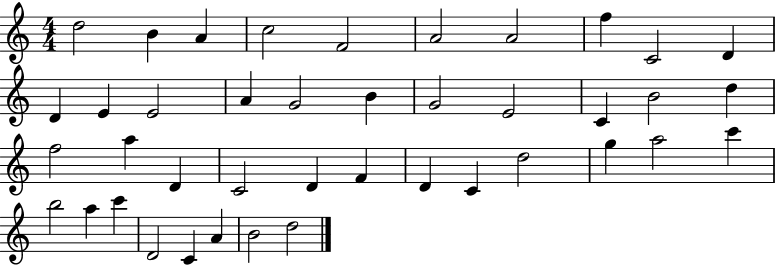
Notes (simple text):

D5/h B4/q A4/q C5/h F4/h A4/h A4/h F5/q C4/h D4/q D4/q E4/q E4/h A4/q G4/h B4/q G4/h E4/h C4/q B4/h D5/q F5/h A5/q D4/q C4/h D4/q F4/q D4/q C4/q D5/h G5/q A5/h C6/q B5/h A5/q C6/q D4/h C4/q A4/q B4/h D5/h